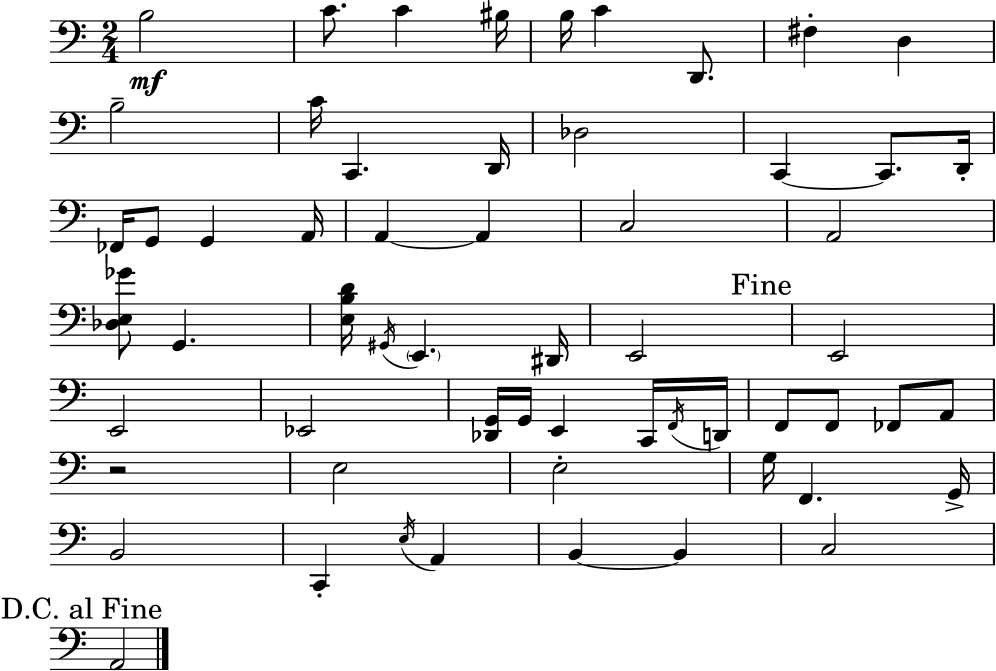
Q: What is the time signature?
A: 2/4